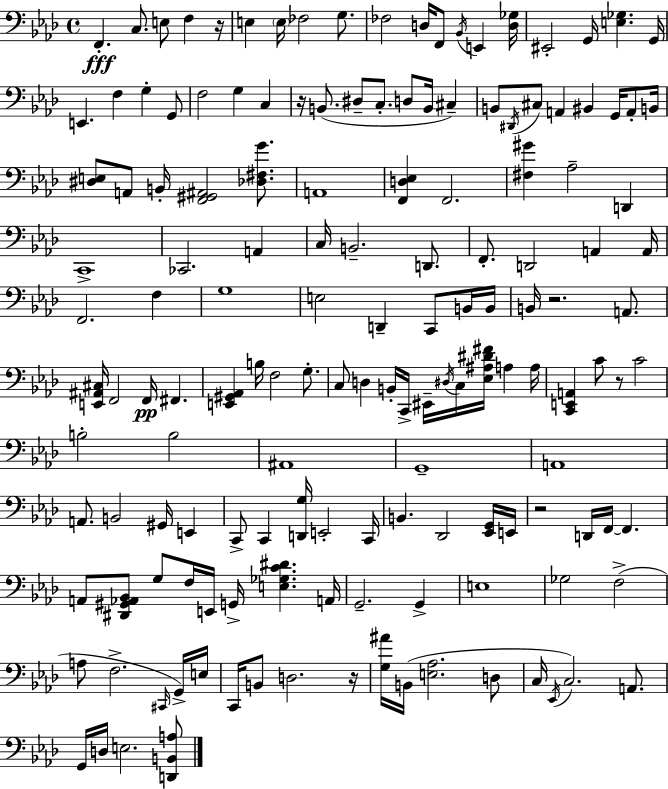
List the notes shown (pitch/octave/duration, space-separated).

F2/q. C3/e. E3/e F3/q R/s E3/q E3/s Fb3/h G3/e. Fb3/h D3/s F2/e {Bb2/s} E2/q [D3,Gb3]/s E#2/h G2/s [E3,Gb3]/q. G2/s E2/q. F3/q G3/q G2/e F3/h G3/q C3/q R/s B2/e. D#3/e C3/e. D3/e B2/s C#3/q B2/e {D#2/s} C#3/e A2/q B#2/q G2/s A2/e B2/s [D#3,E3]/e A2/e B2/s [F2,G#2,A#2]/h [Db3,F#3,G4]/e. A2/w [F2,D3,Eb3]/q F2/h. [F#3,G#4]/q Ab3/h D2/q C2/w Cb2/h. A2/q C3/s B2/h. D2/e. F2/e. D2/h A2/q A2/s F2/h. F3/q G3/w E3/h D2/q C2/e B2/s B2/s B2/s R/h. A2/e. [E2,A#2,C#3]/s F2/h F2/s F#2/q. [E2,G#2,Ab2]/q B3/s F3/h G3/e. C3/e D3/q B2/s C2/s E#2/s {D#3/s} C3/s [Eb3,A#3,D#4,F#4]/s A3/q A3/s [C2,E2,A2]/q C4/e R/e C4/h B3/h B3/h A#2/w G2/w A2/w A2/e. B2/h G#2/s E2/q C2/e C2/q [D2,G3]/s E2/h C2/s B2/q. Db2/h [Eb2,G2]/s E2/s R/h D2/s F2/s F2/q. A2/e [D#2,G#2,Ab2,Bb2]/e G3/e F3/s E2/s G2/s [E3,Gb3,C4,D#4]/q. A2/s G2/h. G2/q E3/w Gb3/h F3/h A3/e F3/h. {C#2/s} G2/s E3/s C2/s B2/e D3/h. R/s [G3,A#4]/s B2/s [E3,Ab3]/h. D3/e C3/s {Eb2/s} C3/h. A2/e. G2/s D3/s E3/h. [D2,B2,A3]/e